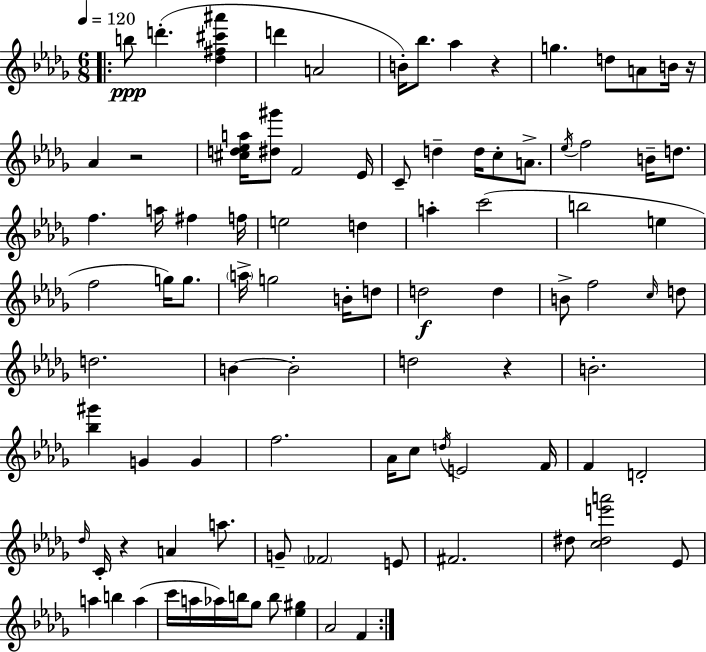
{
  \clef treble
  \numericTimeSignature
  \time 6/8
  \key bes \minor
  \tempo 4 = 120
  \repeat volta 2 { \bar ".|:" b''8\ppp d'''4.-.( <des'' fis'' cis''' ais'''>4 | d'''4 a'2 | b'16-.) bes''8. aes''4 r4 | g''4. d''8 a'8 b'16 r16 | \break aes'4 r2 | <cis'' d'' ees'' a''>16 <dis'' gis'''>8 f'2 ees'16 | c'8-- d''4-- d''16 c''8-. a'8.-> | \acciaccatura { ees''16 } f''2 b'16-- d''8. | \break f''4. a''16 fis''4 f''16 | e''2 d''4 | a''4-. c'''2( | b''2 e''4 | \break f''2 g''16) g''8. | \parenthesize a''16-> g''2 b'16-. d''8 | d''2\f d''4 | b'8-> f''2 \grace { c''16 } d''8 | \break d''2. | b'4~ b'2-. | d''2 r4 | b'2.-. | \break <bes'' gis'''>4 g'4 g'4 | f''2. | aes'16 c''8 \acciaccatura { d''16 } e'2 f'16 | f'4 d'2-. | \break \grace { des''16 } c'16-. r4 a'4 a''8. | g'8-- \parenthesize fes'2 e'8 | fis'2. | dis''8 <c'' dis'' e''' a'''>2 ees'8 | \break a''4 b''4 a''4( | c'''16 a''16 aes''16) b''16 ges''8 b''8 <ees'' gis''>4 | aes'2 f'4 | }
}